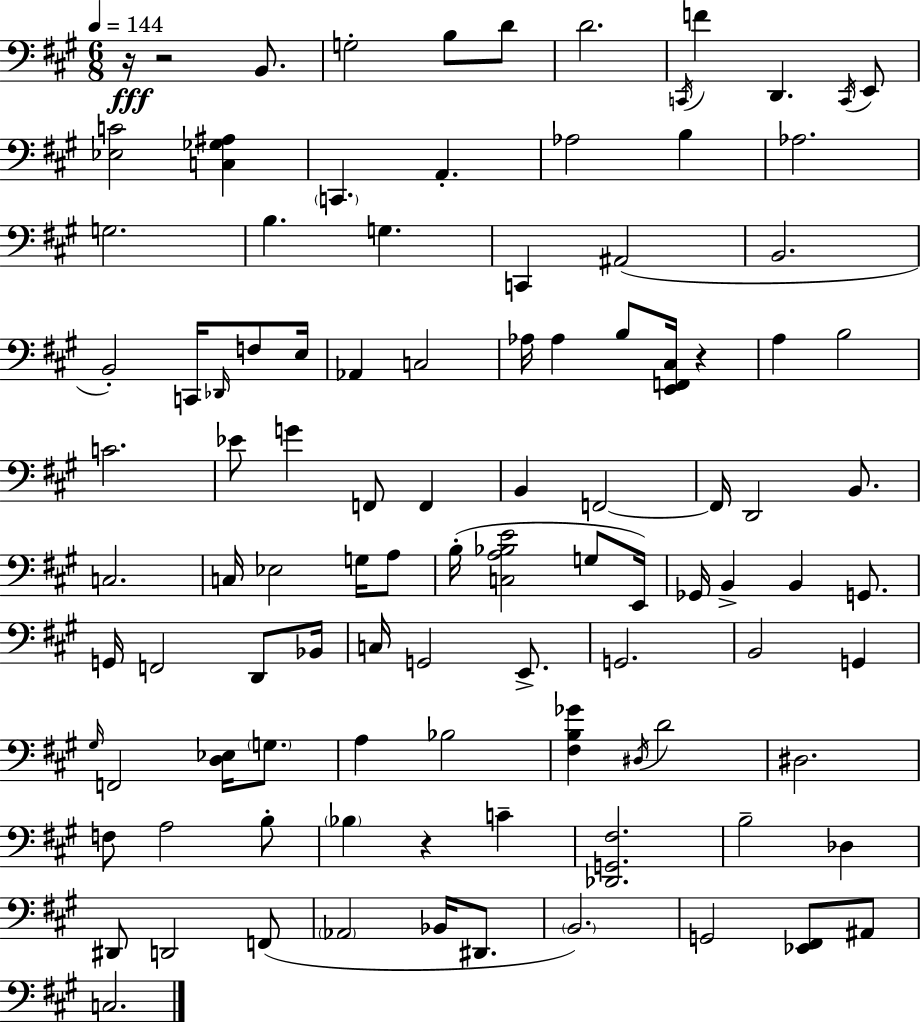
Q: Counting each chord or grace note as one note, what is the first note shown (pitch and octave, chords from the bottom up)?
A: B2